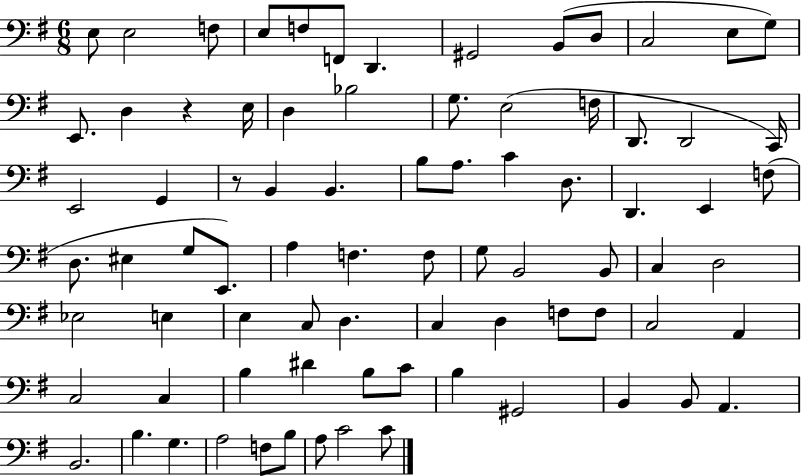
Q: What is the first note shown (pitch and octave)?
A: E3